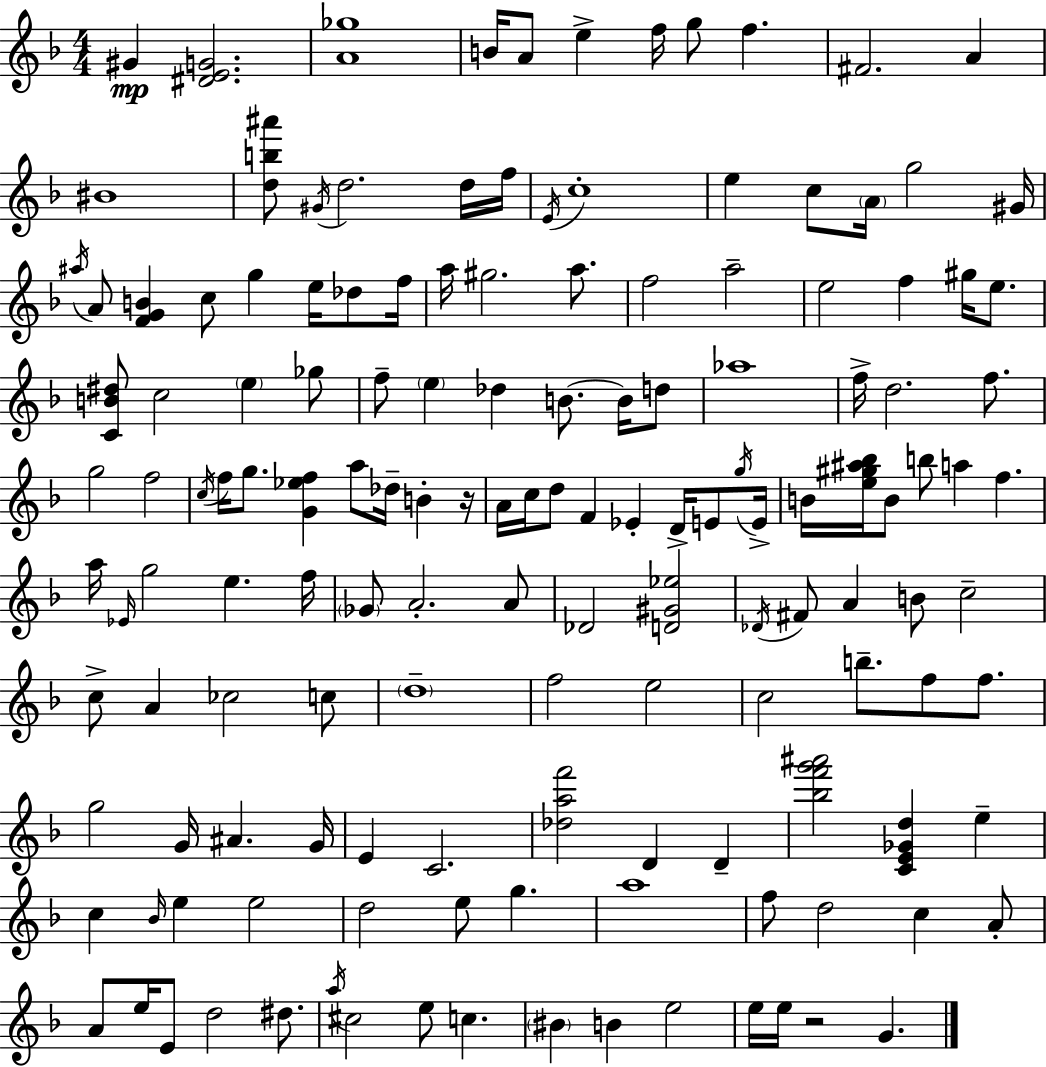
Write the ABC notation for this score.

X:1
T:
M:4/4
L:1/8
K:Dm
!mp!^G2 [^DE=G]6 | [A_g]8 | =B/2 A !accent!e2 f/2 g f3 | ^F6 A2 |
^B8 | [d=b^a'] {/^G/2} d6 d/2 f/2 | {/E/2} .c8 | e2 c A/2 g4 ^G/2 |
{/^a/2} =A [FG=B]2 c g2 e/2 _d f/2 | a/2 ^g6 a3/2 | f4 !tenuto!a4 | e4 f2 ^g/2 e3/2 |
[C=B^d] c4 e2 _g | !tenuto!f e2 _d2 =B3/2- =B/2 =d | _a8 | !accent!f/2 d6 f3/2 |
g4 f4 | {/c/2} f/2 g3/2 [G_ef]2 a !tenuto!_d/2 .=B2 z/2 | A/2 c/2 d F2 ._E2 !accent!D/2 =E {/g/2} !accent!=E/2 | =B/2 [e^g^a_b]/2 =B =b =a2 f3 |
a/2 {_E/2} g4 =e3 f/2 | _G .A6 A | _D4 [=D^G_e]4 | {/_D/2} ^F A2 =B !tenuto!c4 |
!accent!c A2 _c4 =c | !tenuto!d8 | f4 e4 | c4 !tenuto!=b3/2 f f3/2 |
g4 G/2 ^A3 G/2 | E2 C6 | [_daf']4 =D2 !tenuto!=D2 | [bf'g'^a']4 [CE_Gd]2 !tenuto!e2 |
c2 {B/2} e2 e4 | d4 e g3 | a8 | f d4 c2 .A |
A e/2 E d4 ^d3/2 | {/a/2} ^c4 e =c3 | ^B2 =B2 e4 | e/2 e/2 z4 G3 |]